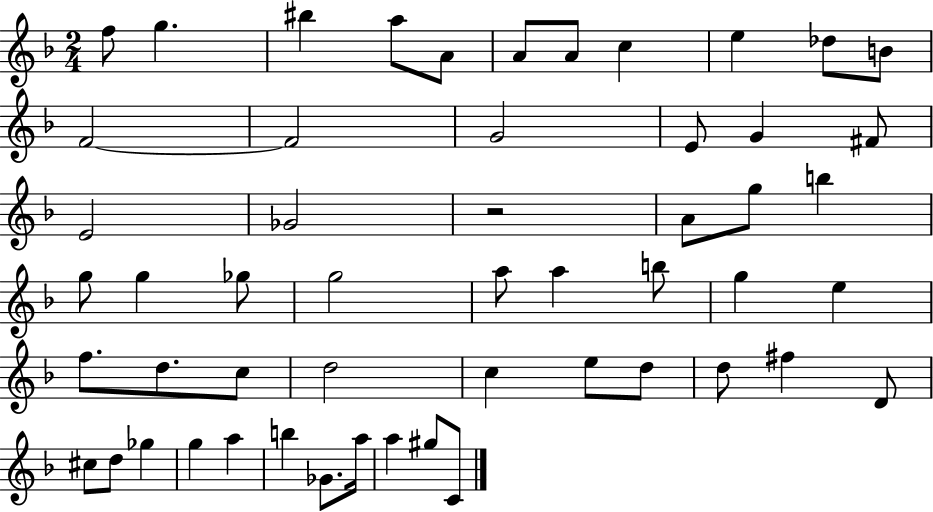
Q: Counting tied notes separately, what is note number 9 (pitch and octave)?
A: E5